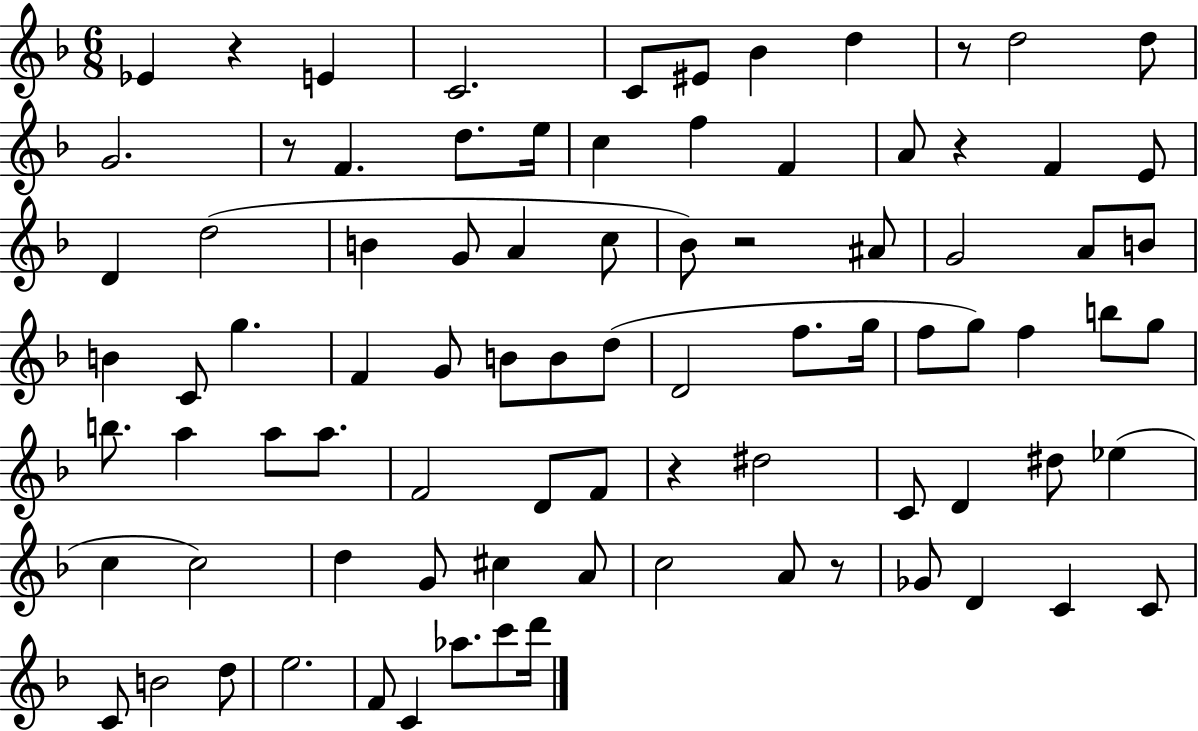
{
  \clef treble
  \numericTimeSignature
  \time 6/8
  \key f \major
  ees'4 r4 e'4 | c'2. | c'8 eis'8 bes'4 d''4 | r8 d''2 d''8 | \break g'2. | r8 f'4. d''8. e''16 | c''4 f''4 f'4 | a'8 r4 f'4 e'8 | \break d'4 d''2( | b'4 g'8 a'4 c''8 | bes'8) r2 ais'8 | g'2 a'8 b'8 | \break b'4 c'8 g''4. | f'4 g'8 b'8 b'8 d''8( | d'2 f''8. g''16 | f''8 g''8) f''4 b''8 g''8 | \break b''8. a''4 a''8 a''8. | f'2 d'8 f'8 | r4 dis''2 | c'8 d'4 dis''8 ees''4( | \break c''4 c''2) | d''4 g'8 cis''4 a'8 | c''2 a'8 r8 | ges'8 d'4 c'4 c'8 | \break c'8 b'2 d''8 | e''2. | f'8 c'4 aes''8. c'''8 d'''16 | \bar "|."
}